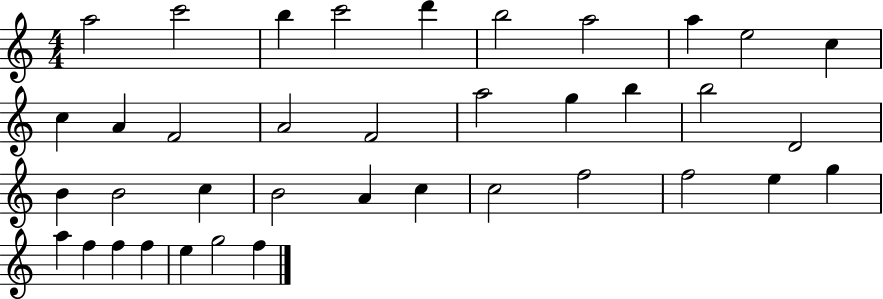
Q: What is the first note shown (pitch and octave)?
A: A5